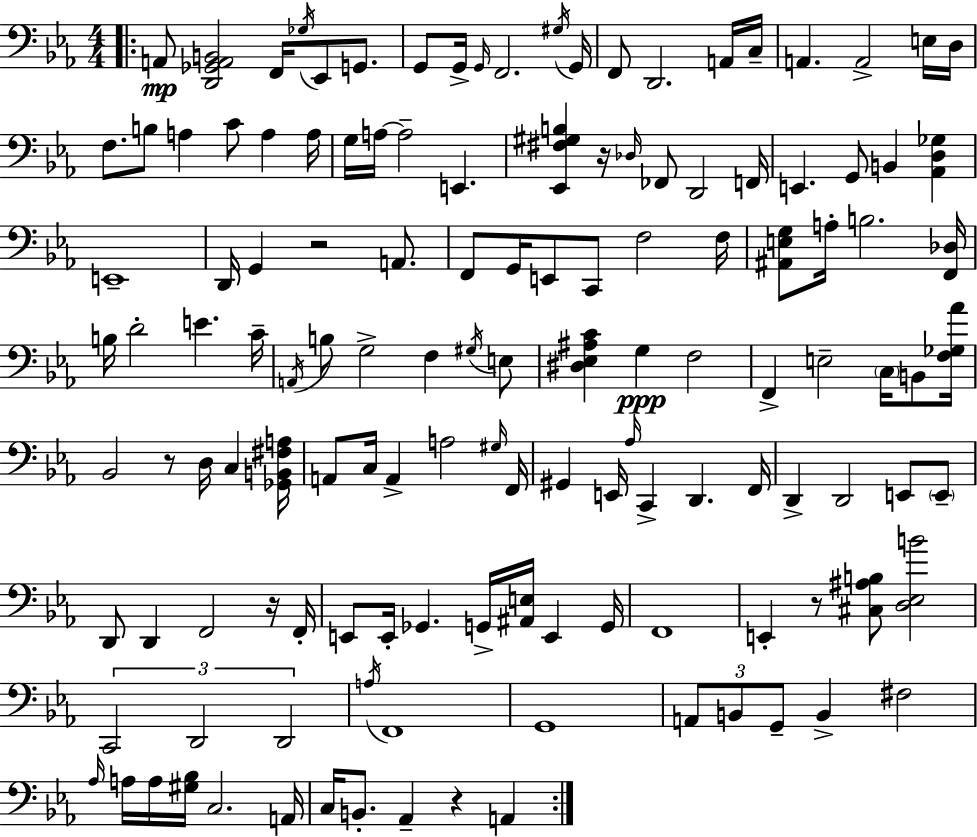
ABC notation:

X:1
T:
M:4/4
L:1/8
K:Eb clef=bass
|: !mp!=A,, [D,,_G,,=A,,=B,,]4 F,,/2 {/_G,/2} E,, =G,,3/2 | G,, !accent!G,,/2 {G,,/2} F,,6 {/^G,/2} =G,,/2 | F,, D,,6 =A,,/2 !tenuto!C,/2 | =A,,3 !accent!=A,,4 =E,/2 D,/2 |
F,3/2 =B, =A,2 C =A,2 =A,/2 | G,/2 =A,/2- !tenuto!=A,4 =E,,3 | [E,,^F,^G,=B,]2 z/2 {_D,/2} _F,, =D,,4 =F,,/2 | =E,,3 G,, =B,,2 [A,,D,_G,]2 |
!tenuto!=E,,8 | D,,/2 G,,2 z4 =A,,3/2 | F,, G,,/2 =E,, C,, F,4 F,/2 | [^A,,=E,G,] .=A,/2 =B,6 [F,,_D,]/2 |
=B,/2 .D4 =E3 !tenuto!C/2 | {/=A,,/2} =B, !accent!G,4 F,2 {/^G,/2} =E, | [^D,E,^A,C]2 !ppp!G,2 F,4 | !accent!F,,2 !tenuto!=E,4 C,/2 =B,, [F,_G,A]/2 |
B,,4 z D,/2 C,2 [_G,,=B,,^F,=A,]/2 | =A,, C,/2 !accent!=A,,2 =A,4 {^G,/2} F,,/2 | ^G,,2 =E,,/2 {A,/2} !accent!C,,2 D,,3 F,,/2 | !accent!D,,2 D,,4 =E,, !tenuto!=E,, |
D,, D,,2 F,,4 z/2 .F,,/2 | =E,, .=E,,/2 _G,,3 !accent!=G,,/2 [^A,,=E,]/2 =E,,2 =G,,/2 | F,,8 | .=E,,2 z [^C,^A,=B,] [D,_E,=B]4 |
(3C,,4 D,,4 D,,4 | {/=A,/2} F,,8 | G,,8 | (3=A,, =B,, !tenuto!G,, !accent!=B,,2 ^F,4 |
{A,/2} =A,/2 =A,/2 [^G,B,]/2 C,6 =A,,/2 | C,/2 .=B,,3/2 !tenuto!A,,2 z2 =A,,2 :|